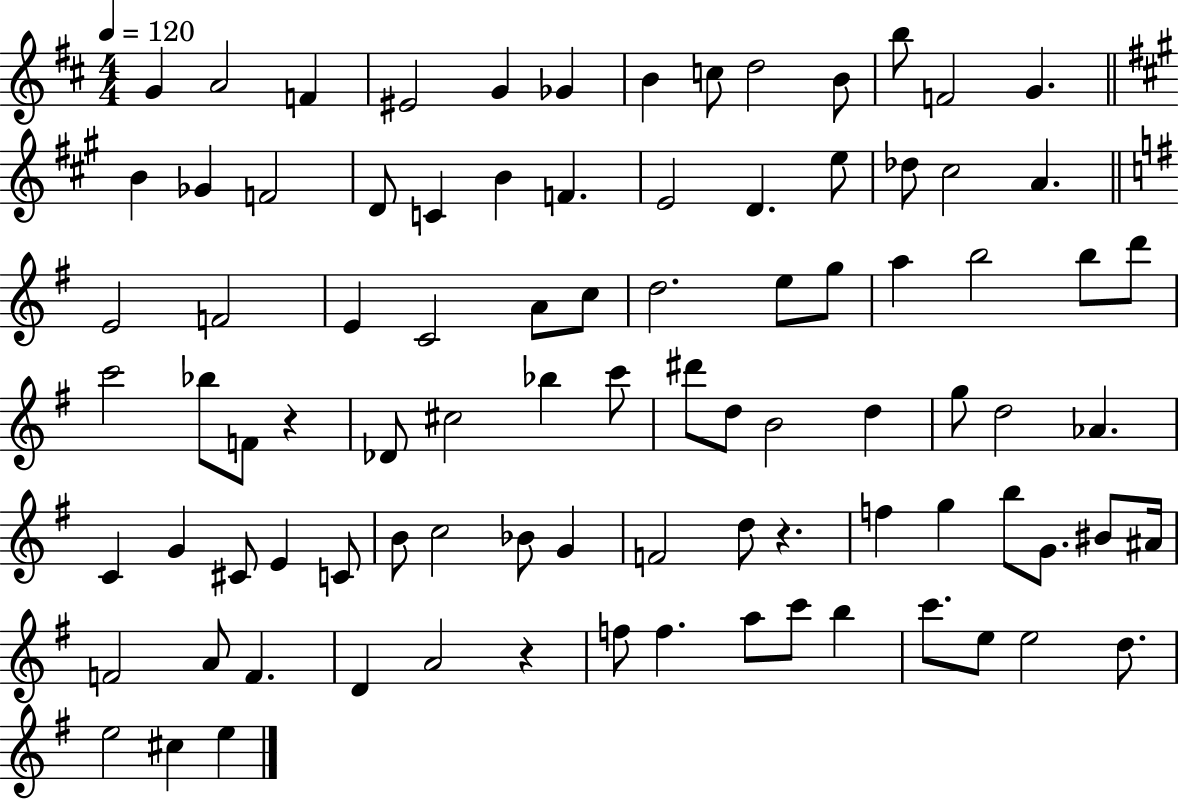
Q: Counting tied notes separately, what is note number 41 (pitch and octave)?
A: Bb5